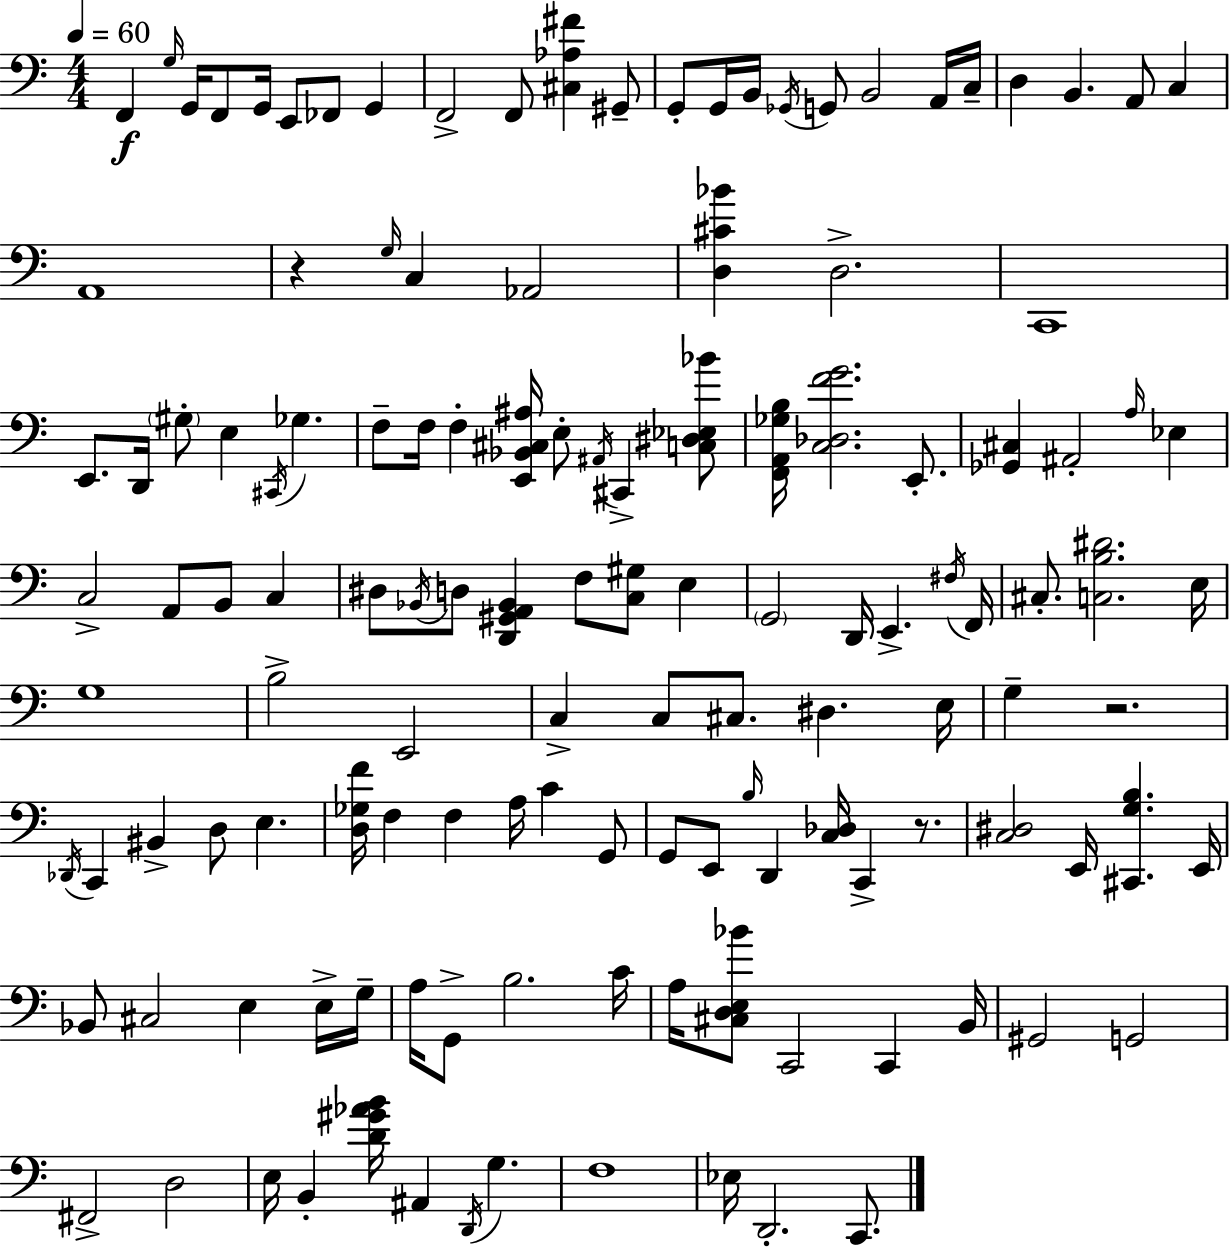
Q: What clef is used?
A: bass